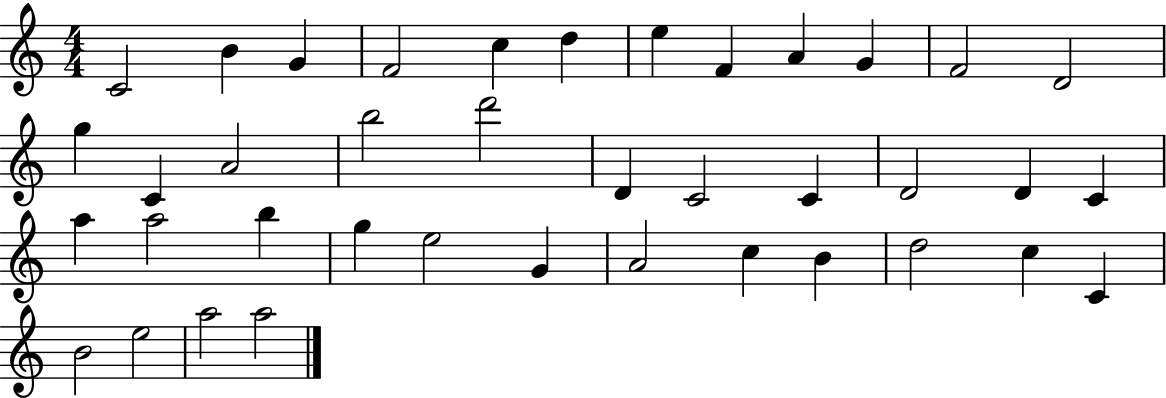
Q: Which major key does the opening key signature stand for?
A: C major